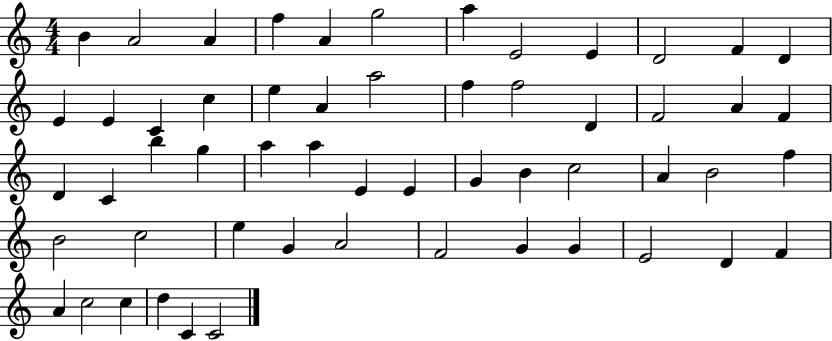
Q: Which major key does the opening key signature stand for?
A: C major